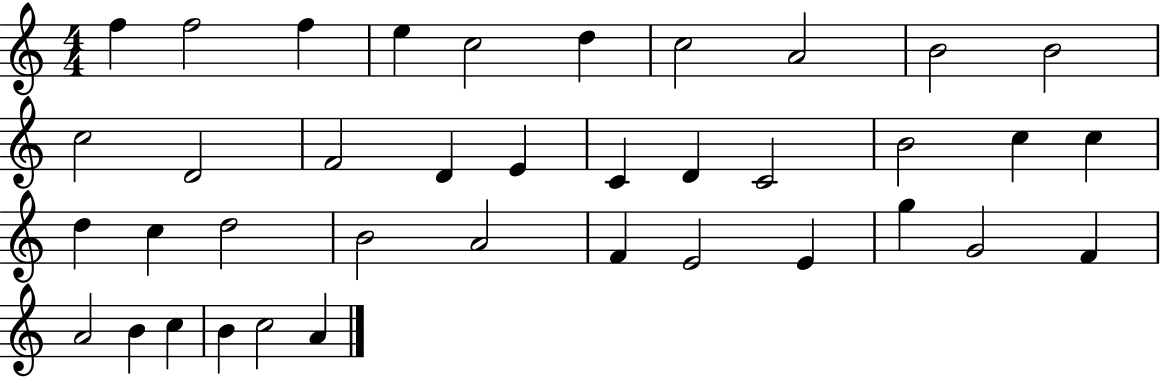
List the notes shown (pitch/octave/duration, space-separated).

F5/q F5/h F5/q E5/q C5/h D5/q C5/h A4/h B4/h B4/h C5/h D4/h F4/h D4/q E4/q C4/q D4/q C4/h B4/h C5/q C5/q D5/q C5/q D5/h B4/h A4/h F4/q E4/h E4/q G5/q G4/h F4/q A4/h B4/q C5/q B4/q C5/h A4/q